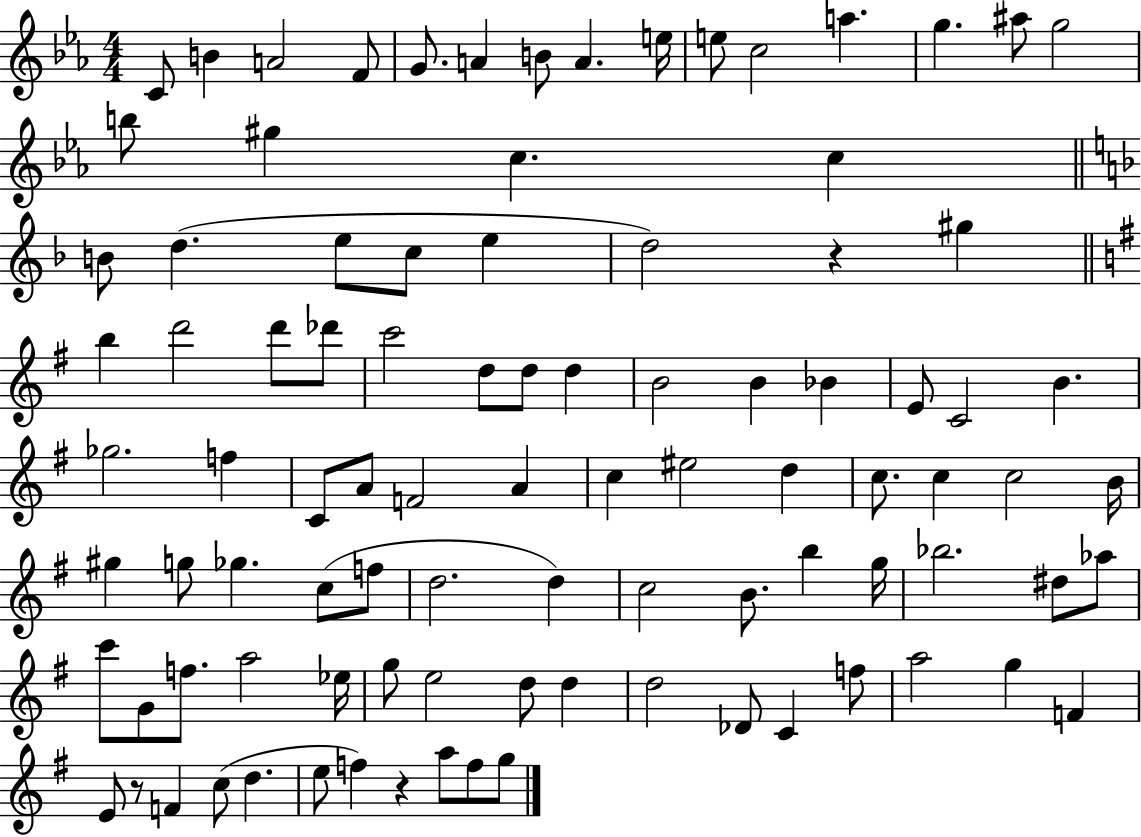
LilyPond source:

{
  \clef treble
  \numericTimeSignature
  \time 4/4
  \key ees \major
  c'8 b'4 a'2 f'8 | g'8. a'4 b'8 a'4. e''16 | e''8 c''2 a''4. | g''4. ais''8 g''2 | \break b''8 gis''4 c''4. c''4 | \bar "||" \break \key d \minor b'8 d''4.( e''8 c''8 e''4 | d''2) r4 gis''4 | \bar "||" \break \key e \minor b''4 d'''2 d'''8 des'''8 | c'''2 d''8 d''8 d''4 | b'2 b'4 bes'4 | e'8 c'2 b'4. | \break ges''2. f''4 | c'8 a'8 f'2 a'4 | c''4 eis''2 d''4 | c''8. c''4 c''2 b'16 | \break gis''4 g''8 ges''4. c''8( f''8 | d''2. d''4) | c''2 b'8. b''4 g''16 | bes''2. dis''8 aes''8 | \break c'''8 g'8 f''8. a''2 ees''16 | g''8 e''2 d''8 d''4 | d''2 des'8 c'4 f''8 | a''2 g''4 f'4 | \break e'8 r8 f'4 c''8( d''4. | e''8 f''4) r4 a''8 f''8 g''8 | \bar "|."
}